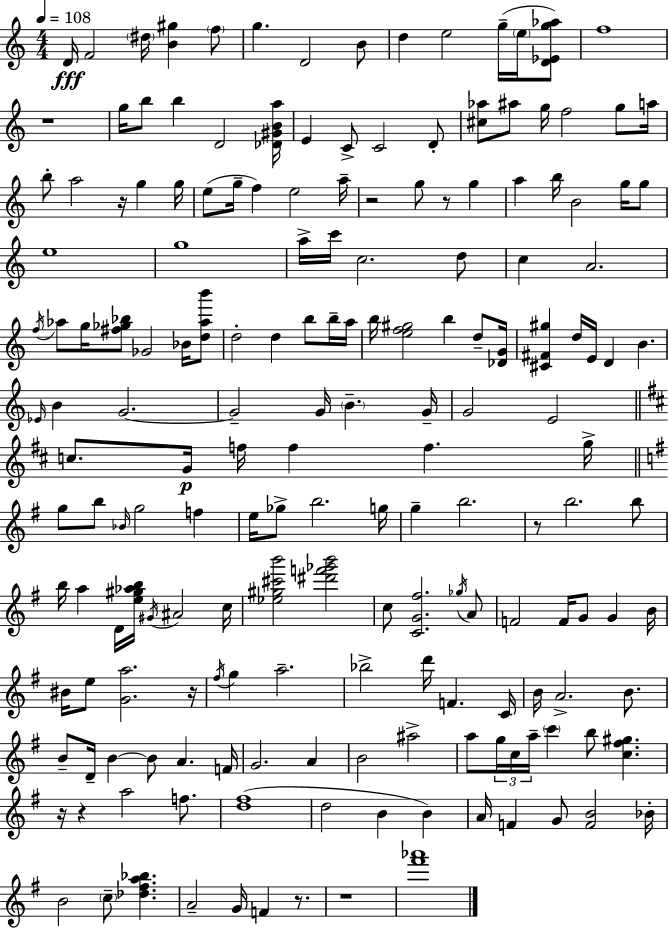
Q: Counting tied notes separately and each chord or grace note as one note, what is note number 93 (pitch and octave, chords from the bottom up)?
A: Bb4